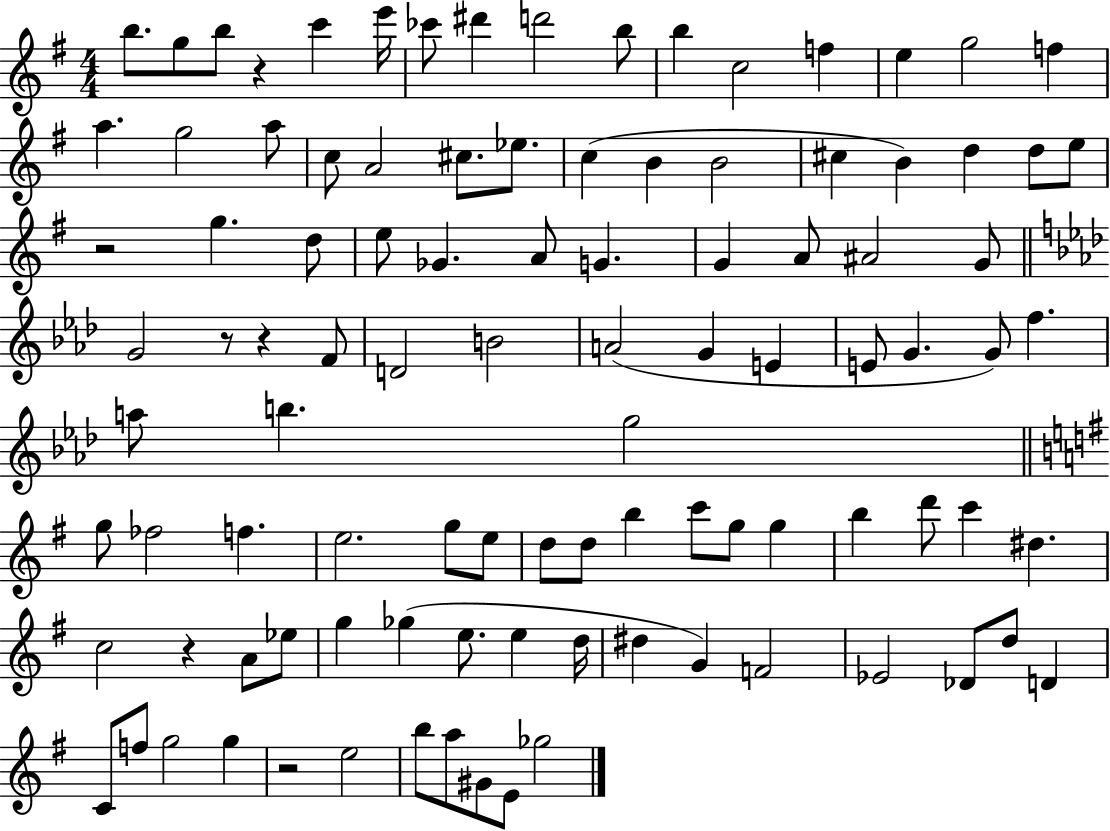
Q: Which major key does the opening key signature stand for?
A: G major